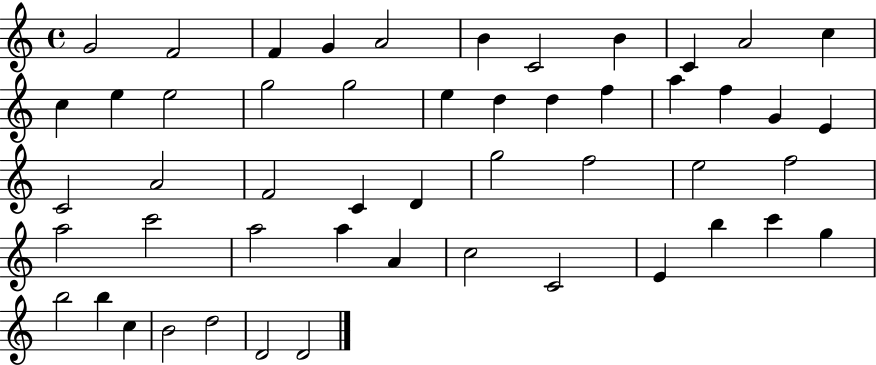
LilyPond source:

{
  \clef treble
  \time 4/4
  \defaultTimeSignature
  \key c \major
  g'2 f'2 | f'4 g'4 a'2 | b'4 c'2 b'4 | c'4 a'2 c''4 | \break c''4 e''4 e''2 | g''2 g''2 | e''4 d''4 d''4 f''4 | a''4 f''4 g'4 e'4 | \break c'2 a'2 | f'2 c'4 d'4 | g''2 f''2 | e''2 f''2 | \break a''2 c'''2 | a''2 a''4 a'4 | c''2 c'2 | e'4 b''4 c'''4 g''4 | \break b''2 b''4 c''4 | b'2 d''2 | d'2 d'2 | \bar "|."
}